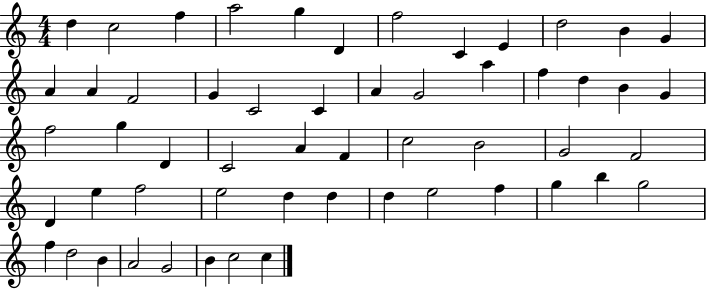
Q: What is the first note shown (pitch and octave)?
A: D5